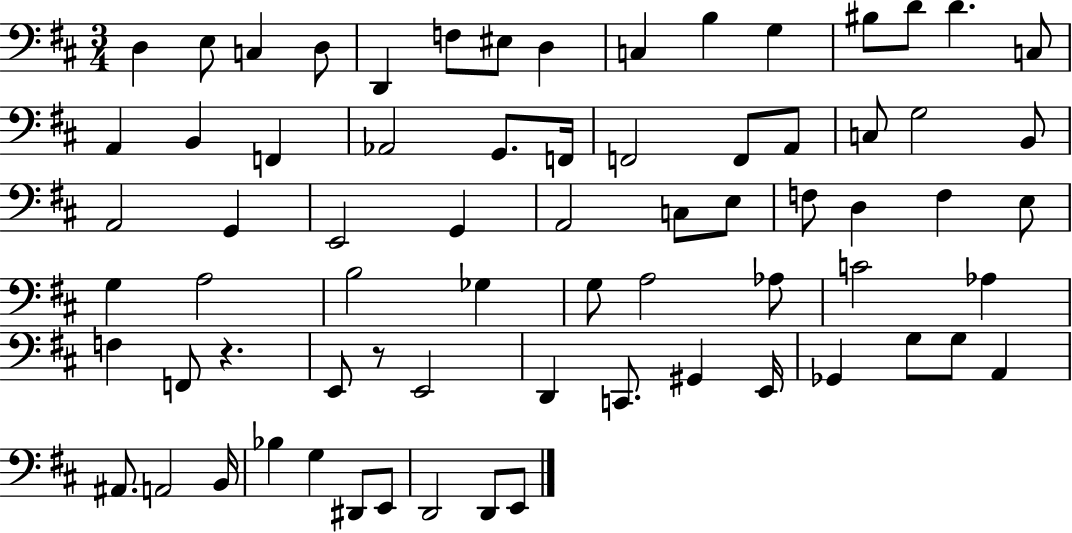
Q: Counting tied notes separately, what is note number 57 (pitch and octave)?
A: G3